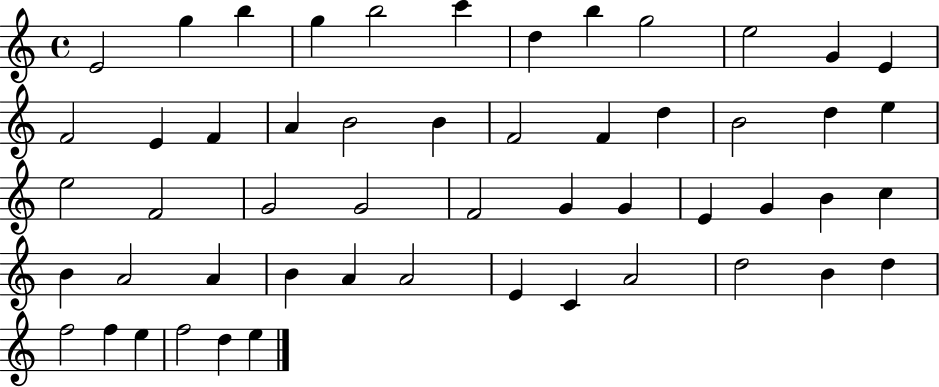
E4/h G5/q B5/q G5/q B5/h C6/q D5/q B5/q G5/h E5/h G4/q E4/q F4/h E4/q F4/q A4/q B4/h B4/q F4/h F4/q D5/q B4/h D5/q E5/q E5/h F4/h G4/h G4/h F4/h G4/q G4/q E4/q G4/q B4/q C5/q B4/q A4/h A4/q B4/q A4/q A4/h E4/q C4/q A4/h D5/h B4/q D5/q F5/h F5/q E5/q F5/h D5/q E5/q